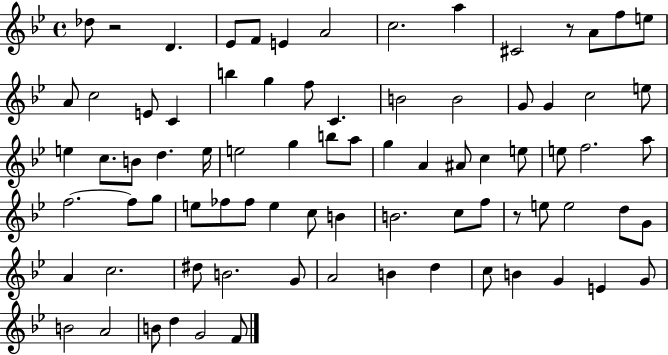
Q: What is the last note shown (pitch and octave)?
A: F4